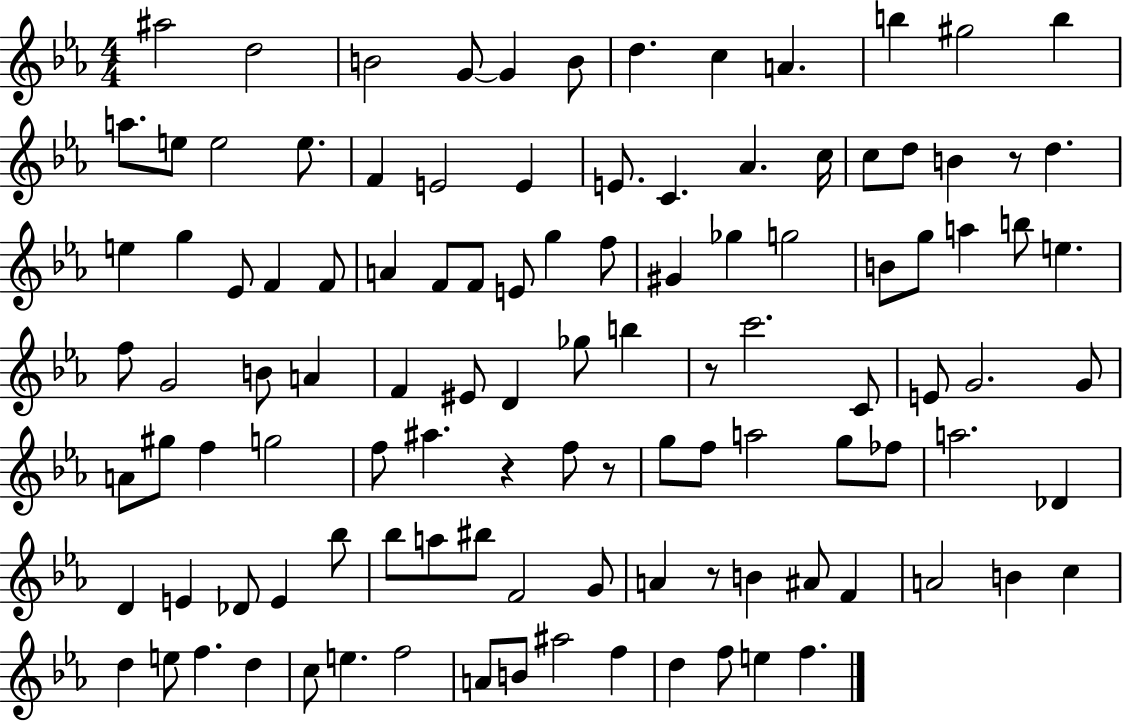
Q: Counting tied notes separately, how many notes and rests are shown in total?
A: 111